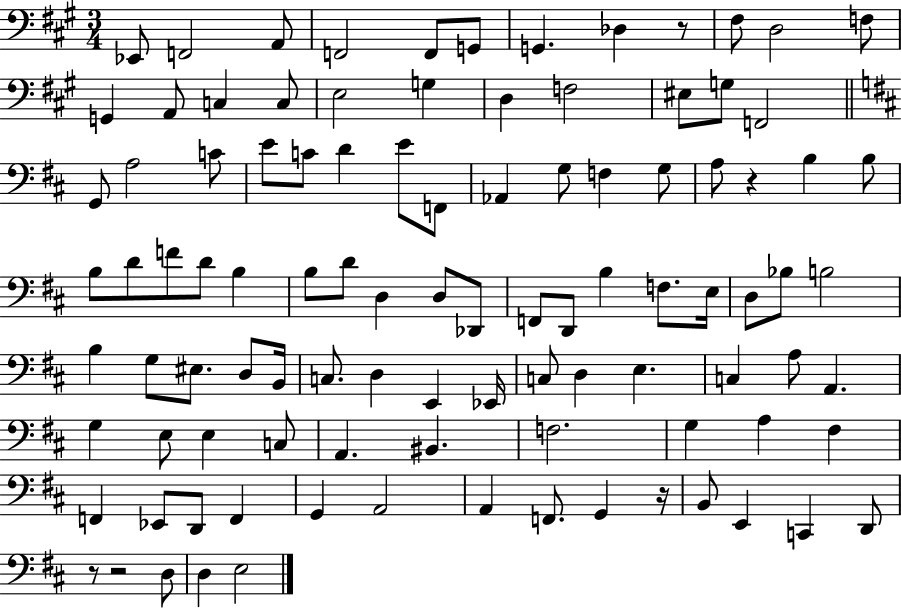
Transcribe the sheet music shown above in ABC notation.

X:1
T:
M:3/4
L:1/8
K:A clef=bass
_E,, =F,,4 A,, | =F,,4 =F,, =G,, | =G,,3 _D,2 z | F, D,4 =F, |
=G,,2 A,, =C,2 =C, | E,4 =G,2 | D,2 =F,4 | ^E, =G, =F,,4 ||
K:D clef=bass
G,, A,4 =C | E =C D2 E =F,, | _A,,2 G, =F,2 G, | A, z2 B,2 B, |
B, D =F D B,2 | B, D D,2 D, _D,, | =F,, D,, B,2 =F,3/2 E,/2 | D, _B, =B,4 |
B,2 G, ^E,3/2 D, B,,/2 | =C,3/2 D,2 E,,2 _E,,/2 | =C, D,2 E,3 | =C,2 A, A,,3 |
G,2 E, E,2 =C, | A,,3 ^B,,3 | =F,6 | G,2 A,2 F,2 |
=F,,2 _E,, D,, =F,,2 | G,,2 A,,4 | A,,2 =F,,3/2 G,,2 z/2 | B,, E,,2 =C,,2 D,, |
z z4 D, | D,2 E,4 |]